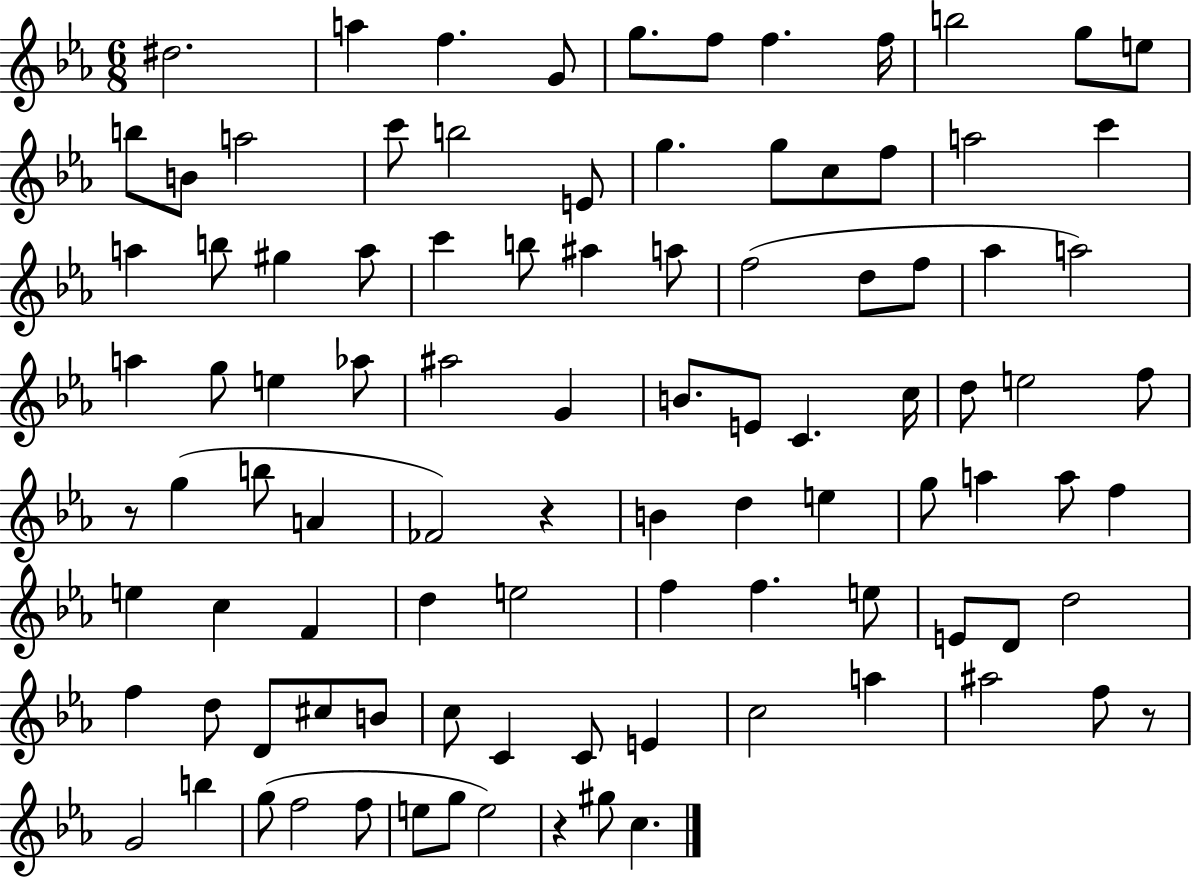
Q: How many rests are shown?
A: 4